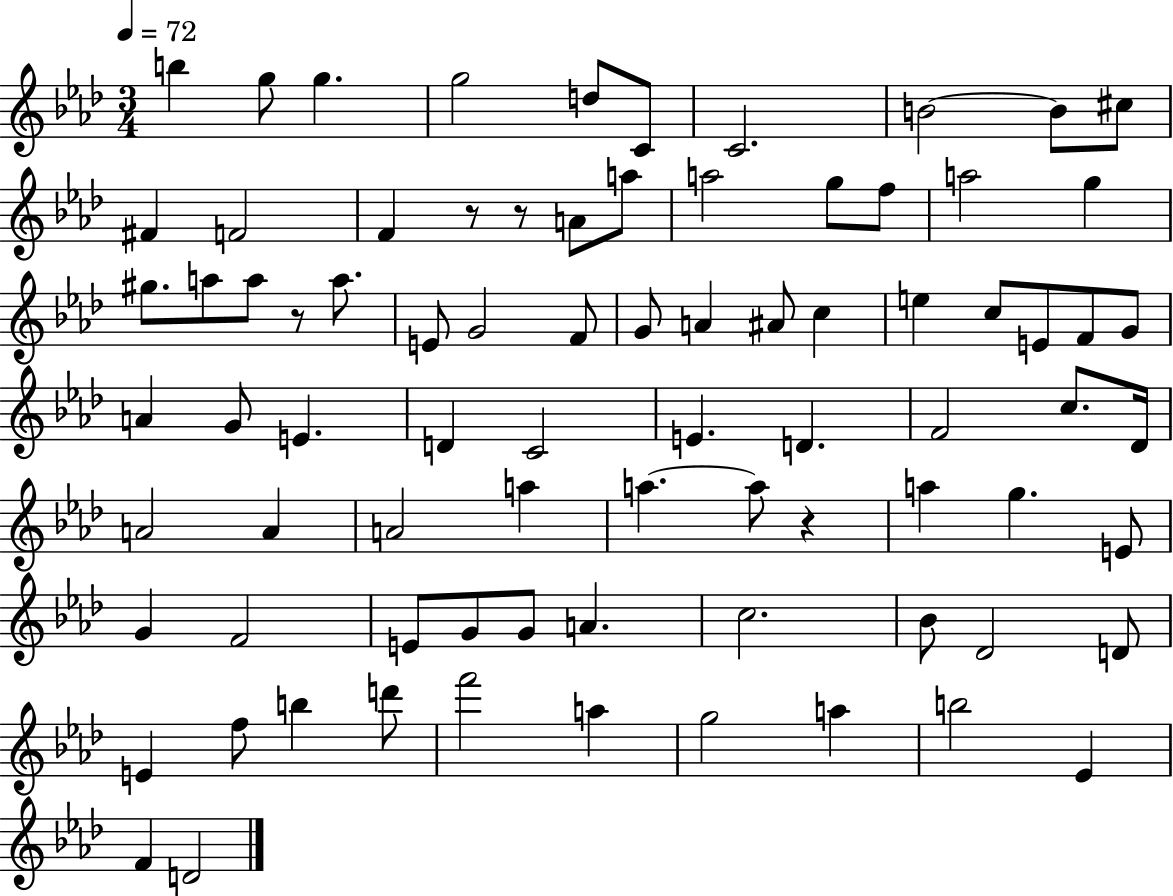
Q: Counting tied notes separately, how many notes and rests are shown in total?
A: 81